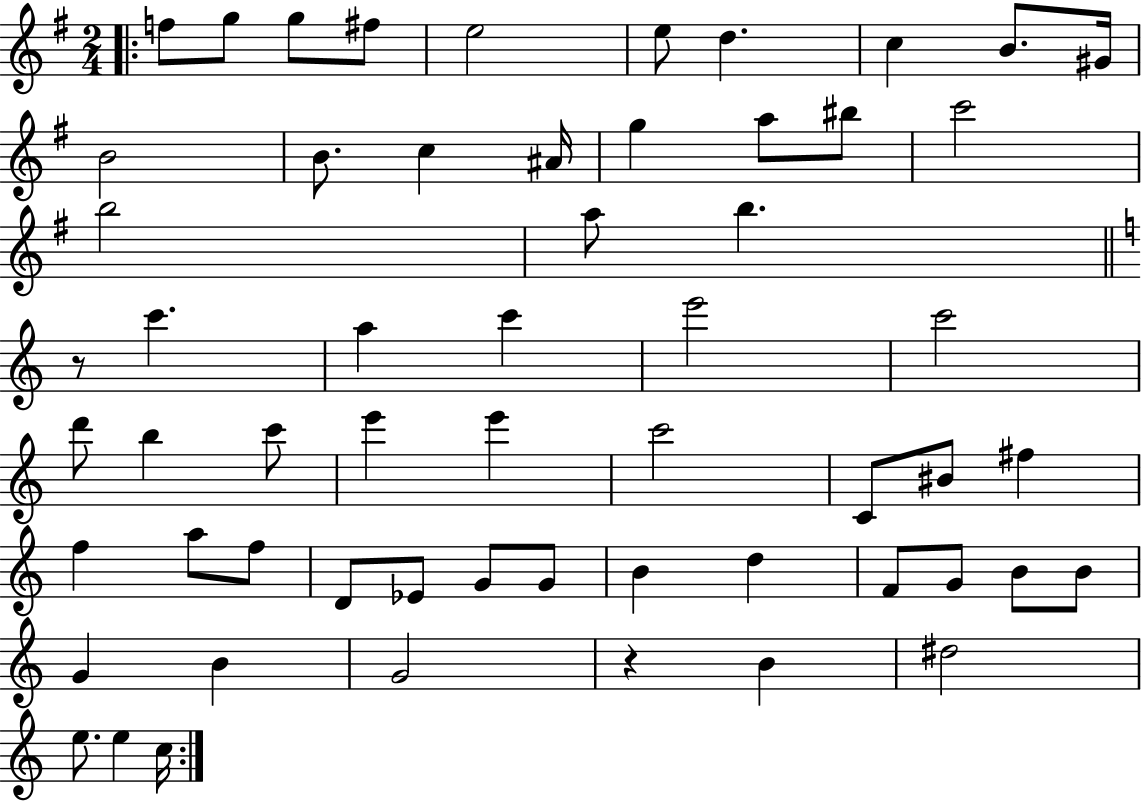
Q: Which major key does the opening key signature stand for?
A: G major